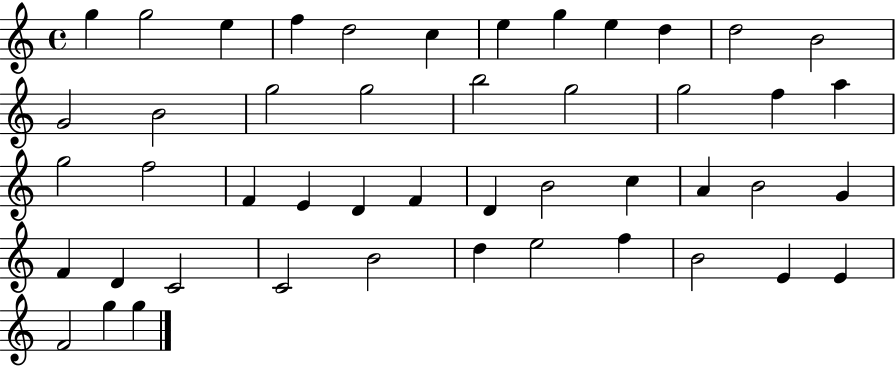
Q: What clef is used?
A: treble